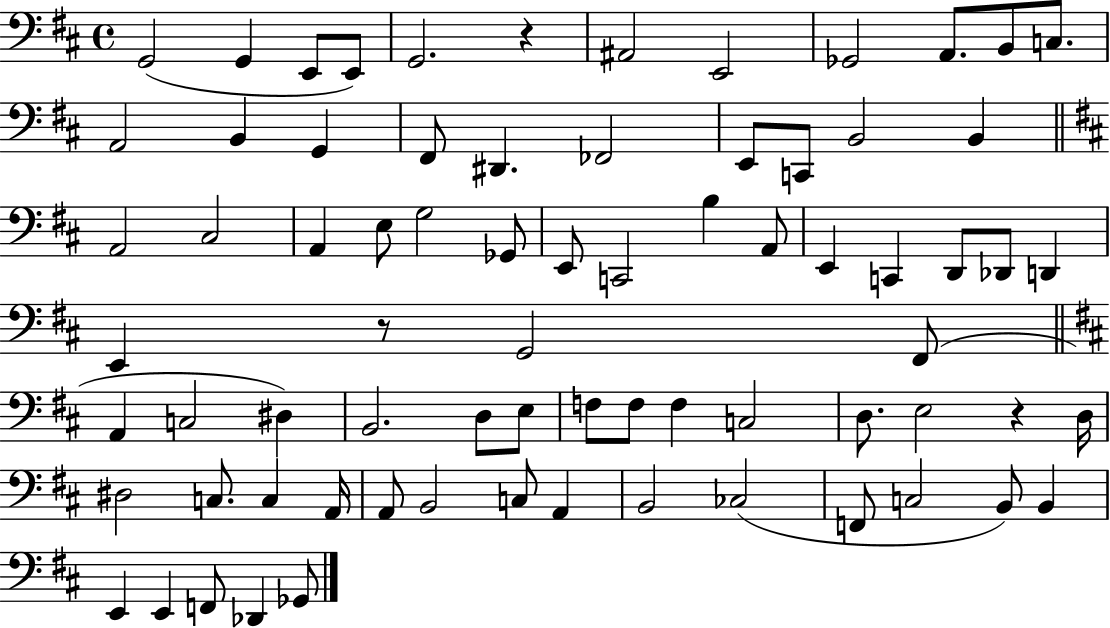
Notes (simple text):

G2/h G2/q E2/e E2/e G2/h. R/q A#2/h E2/h Gb2/h A2/e. B2/e C3/e. A2/h B2/q G2/q F#2/e D#2/q. Fb2/h E2/e C2/e B2/h B2/q A2/h C#3/h A2/q E3/e G3/h Gb2/e E2/e C2/h B3/q A2/e E2/q C2/q D2/e Db2/e D2/q E2/q R/e G2/h F#2/e A2/q C3/h D#3/q B2/h. D3/e E3/e F3/e F3/e F3/q C3/h D3/e. E3/h R/q D3/s D#3/h C3/e. C3/q A2/s A2/e B2/h C3/e A2/q B2/h Cb3/h F2/e C3/h B2/e B2/q E2/q E2/q F2/e Db2/q Gb2/e